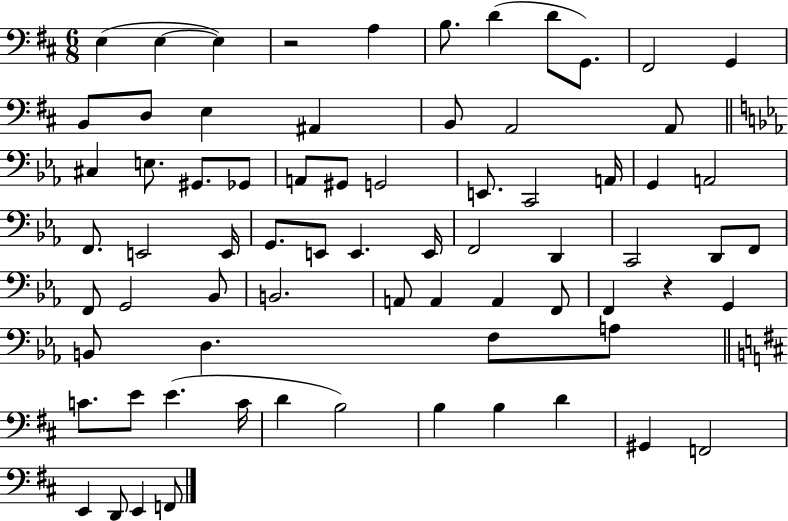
{
  \clef bass
  \numericTimeSignature
  \time 6/8
  \key d \major
  e4( e4~ e4) | r2 a4 | b8. d'4( d'8 g,8.) | fis,2 g,4 | \break b,8 d8 e4 ais,4 | b,8 a,2 a,8 | \bar "||" \break \key c \minor cis4 e8. gis,8. ges,8 | a,8 gis,8 g,2 | e,8. c,2 a,16 | g,4 a,2 | \break f,8. e,2 e,16 | g,8. e,8 e,4. e,16 | f,2 d,4 | c,2 d,8 f,8 | \break f,8 g,2 bes,8 | b,2. | a,8 a,4 a,4 f,8 | f,4 r4 g,4 | \break b,8 d4. f8 a8 | \bar "||" \break \key d \major c'8. e'8 e'4.( c'16 | d'4 b2) | b4 b4 d'4 | gis,4 f,2 | \break e,4 d,8 e,4 f,8 | \bar "|."
}